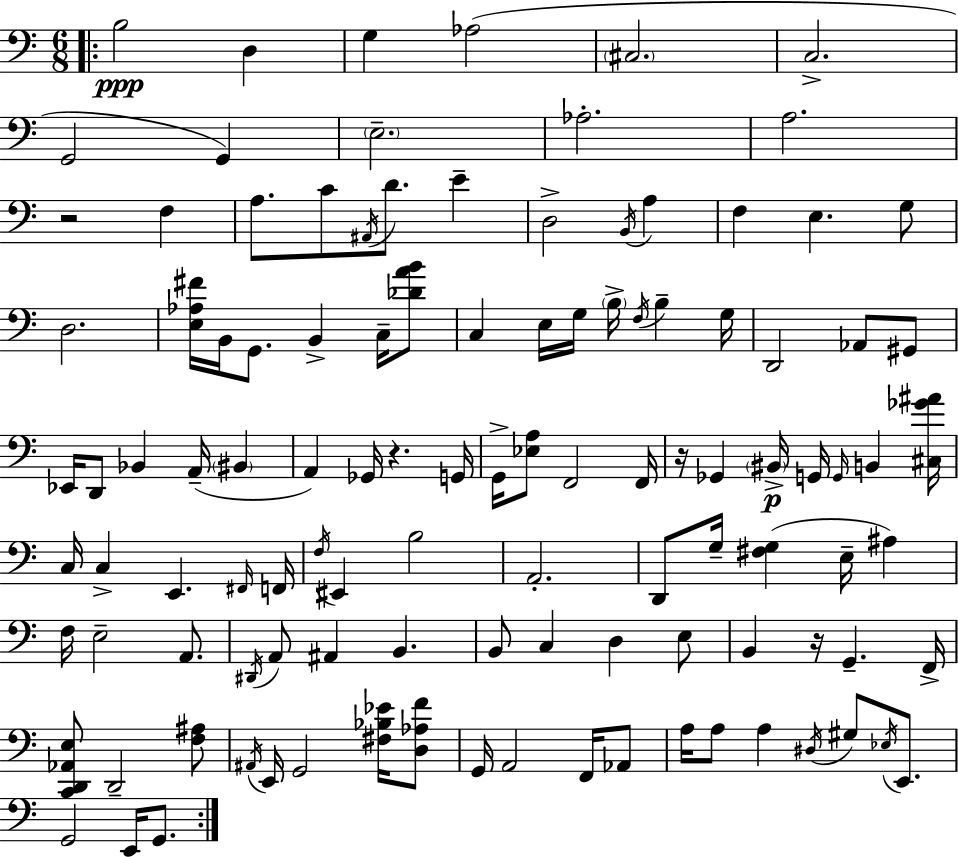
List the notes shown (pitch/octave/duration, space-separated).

B3/h D3/q G3/q Ab3/h C#3/h. C3/h. G2/h G2/q E3/h. Ab3/h. A3/h. R/h F3/q A3/e. C4/e {A#2/s} D4/e. E4/q D3/h {B2/s} A3/q F3/q E3/q. G3/e D3/h. [E3,Ab3,F#4]/s B2/s G2/e. B2/q C3/s [Db4,A4,B4]/e C3/q E3/s G3/s B3/s {F3/s} B3/q G3/s D2/h Ab2/e G#2/e Eb2/s D2/e Bb2/q A2/s B#2/q A2/q Gb2/s R/q. G2/s G2/s [Eb3,A3]/e F2/h F2/s R/s Gb2/q B#2/s G2/s {G2/s} B2/q [C#3,Gb4,A#4]/s C3/s C3/q E2/q. {F#2/s} F2/s {F3/s} E#2/q B3/h A2/h. D2/e G3/s [F#3,G3]/q E3/s A#3/q F3/s E3/h A2/e. {D#2/s} A2/e A#2/q B2/q. B2/e C3/q D3/q E3/e B2/q R/s G2/q. F2/s [C2,D2,Ab2,E3]/e D2/h [F3,A#3]/e {A#2/s} E2/s G2/h [F#3,Bb3,Eb4]/s [D3,Ab3,F4]/e G2/s A2/h F2/s Ab2/e A3/s A3/e A3/q {D#3/s} G#3/e {Eb3/s} E2/e. G2/h E2/s G2/e.